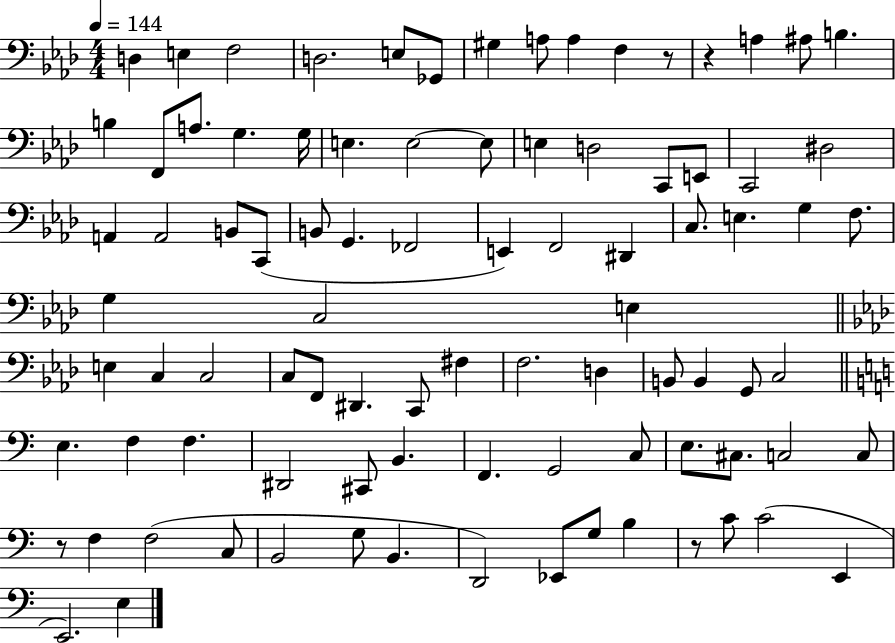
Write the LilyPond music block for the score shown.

{
  \clef bass
  \numericTimeSignature
  \time 4/4
  \key aes \major
  \tempo 4 = 144
  d4 e4 f2 | d2. e8 ges,8 | gis4 a8 a4 f4 r8 | r4 a4 ais8 b4. | \break b4 f,8 a8. g4. g16 | e4. e2~ e8 | e4 d2 c,8 e,8 | c,2 dis2 | \break a,4 a,2 b,8 c,8( | b,8 g,4. fes,2 | e,4) f,2 dis,4 | c8. e4. g4 f8. | \break g4 c2 e4 | \bar "||" \break \key aes \major e4 c4 c2 | c8 f,8 dis,4. c,8 fis4 | f2. d4 | b,8 b,4 g,8 c2 | \break \bar "||" \break \key c \major e4. f4 f4. | dis,2 cis,8 b,4. | f,4. g,2 c8 | e8. cis8. c2 c8 | \break r8 f4 f2( c8 | b,2 g8 b,4. | d,2) ees,8 g8 b4 | r8 c'8 c'2( e,4 | \break e,2.) e4 | \bar "|."
}